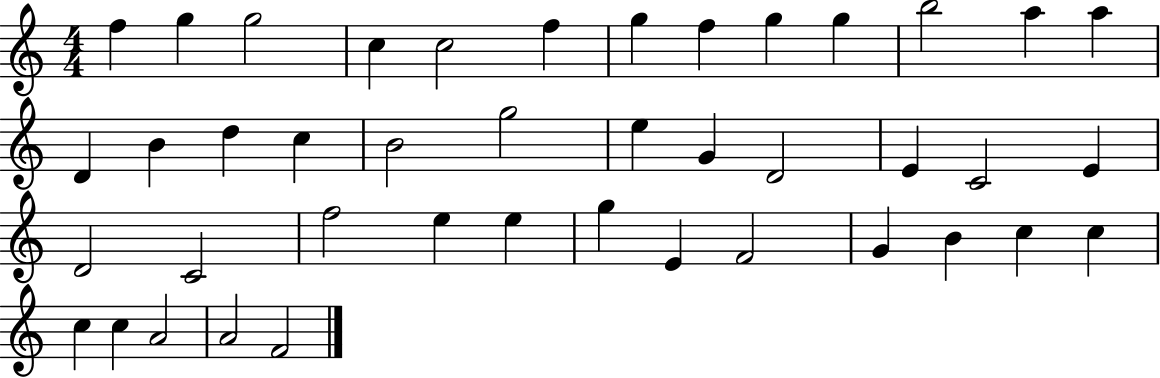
F5/q G5/q G5/h C5/q C5/h F5/q G5/q F5/q G5/q G5/q B5/h A5/q A5/q D4/q B4/q D5/q C5/q B4/h G5/h E5/q G4/q D4/h E4/q C4/h E4/q D4/h C4/h F5/h E5/q E5/q G5/q E4/q F4/h G4/q B4/q C5/q C5/q C5/q C5/q A4/h A4/h F4/h